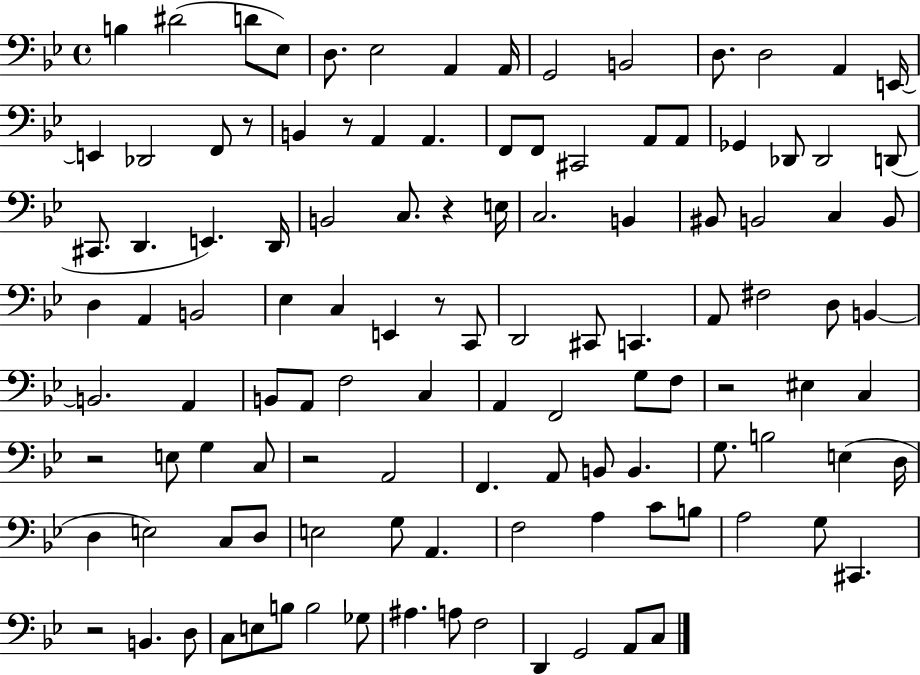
{
  \clef bass
  \time 4/4
  \defaultTimeSignature
  \key bes \major
  b4 dis'2( d'8 ees8) | d8. ees2 a,4 a,16 | g,2 b,2 | d8. d2 a,4 e,16~ | \break e,4 des,2 f,8 r8 | b,4 r8 a,4 a,4. | f,8 f,8 cis,2 a,8 a,8 | ges,4 des,8 des,2 d,8( | \break cis,8. d,4. e,4.) d,16 | b,2 c8. r4 e16 | c2. b,4 | bis,8 b,2 c4 b,8 | \break d4 a,4 b,2 | ees4 c4 e,4 r8 c,8 | d,2 cis,8 c,4. | a,8 fis2 d8 b,4~ | \break b,2. a,4 | b,8 a,8 f2 c4 | a,4 f,2 g8 f8 | r2 eis4 c4 | \break r2 e8 g4 c8 | r2 a,2 | f,4. a,8 b,8 b,4. | g8. b2 e4( d16 | \break d4 e2) c8 d8 | e2 g8 a,4. | f2 a4 c'8 b8 | a2 g8 cis,4. | \break r2 b,4. d8 | c8 e8 b8 b2 ges8 | ais4. a8 f2 | d,4 g,2 a,8 c8 | \break \bar "|."
}